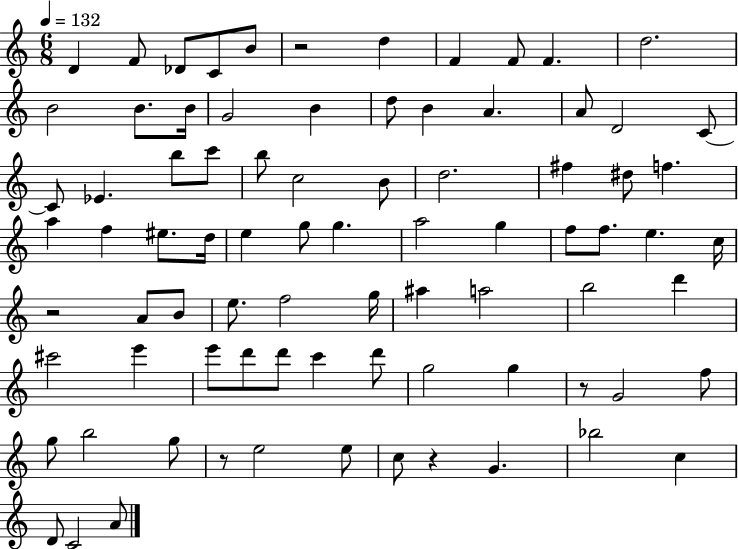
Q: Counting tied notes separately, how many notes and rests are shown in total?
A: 82